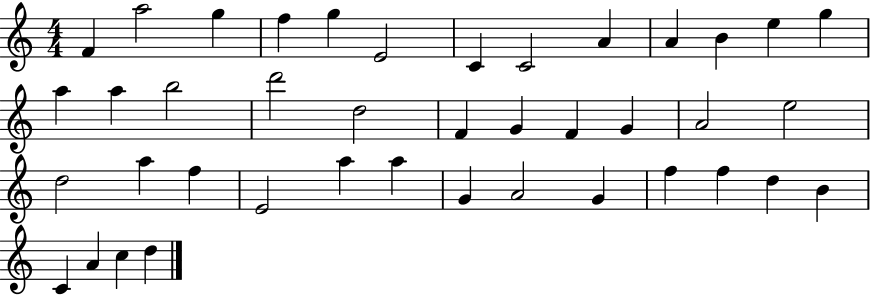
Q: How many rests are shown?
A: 0